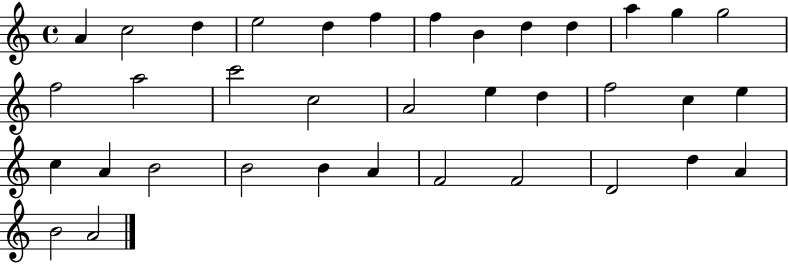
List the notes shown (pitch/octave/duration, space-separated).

A4/q C5/h D5/q E5/h D5/q F5/q F5/q B4/q D5/q D5/q A5/q G5/q G5/h F5/h A5/h C6/h C5/h A4/h E5/q D5/q F5/h C5/q E5/q C5/q A4/q B4/h B4/h B4/q A4/q F4/h F4/h D4/h D5/q A4/q B4/h A4/h